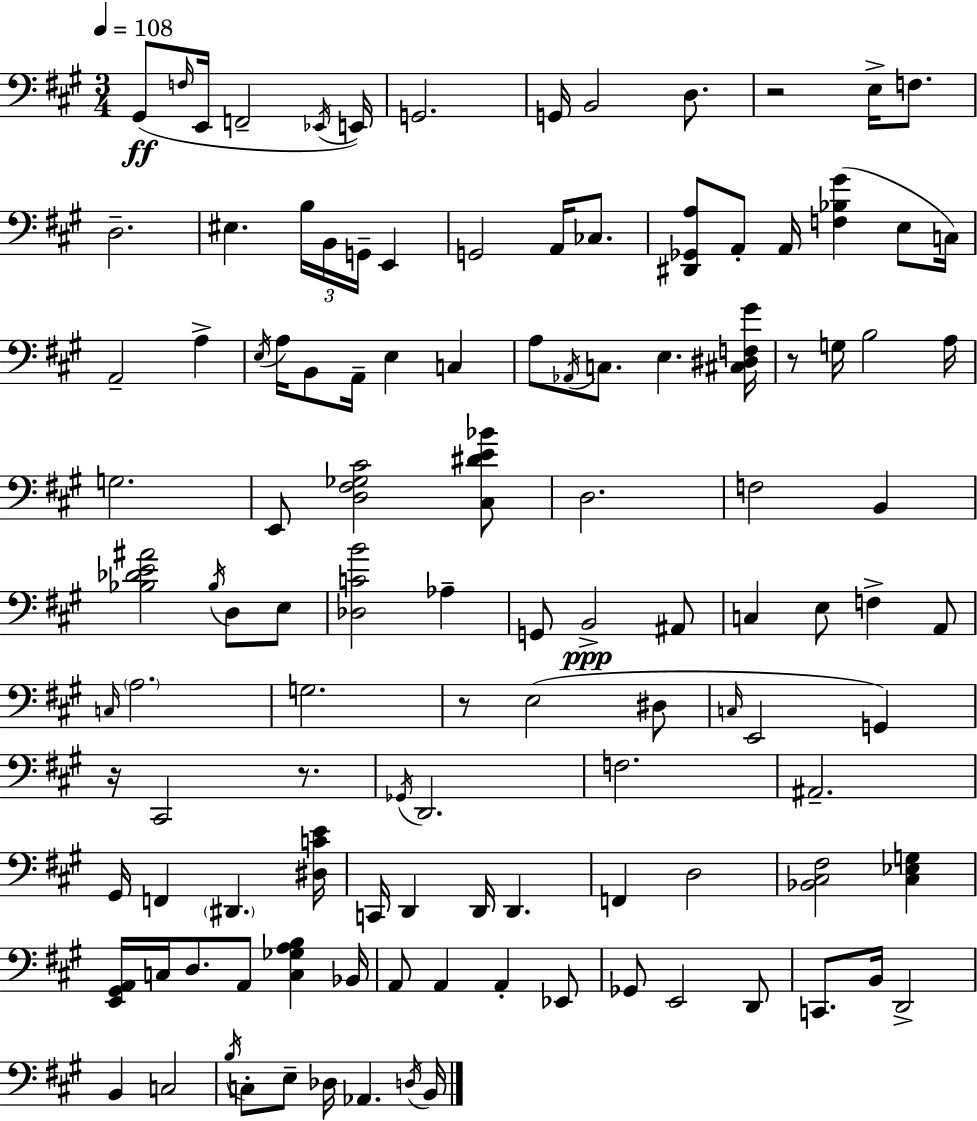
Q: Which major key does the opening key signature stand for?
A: A major